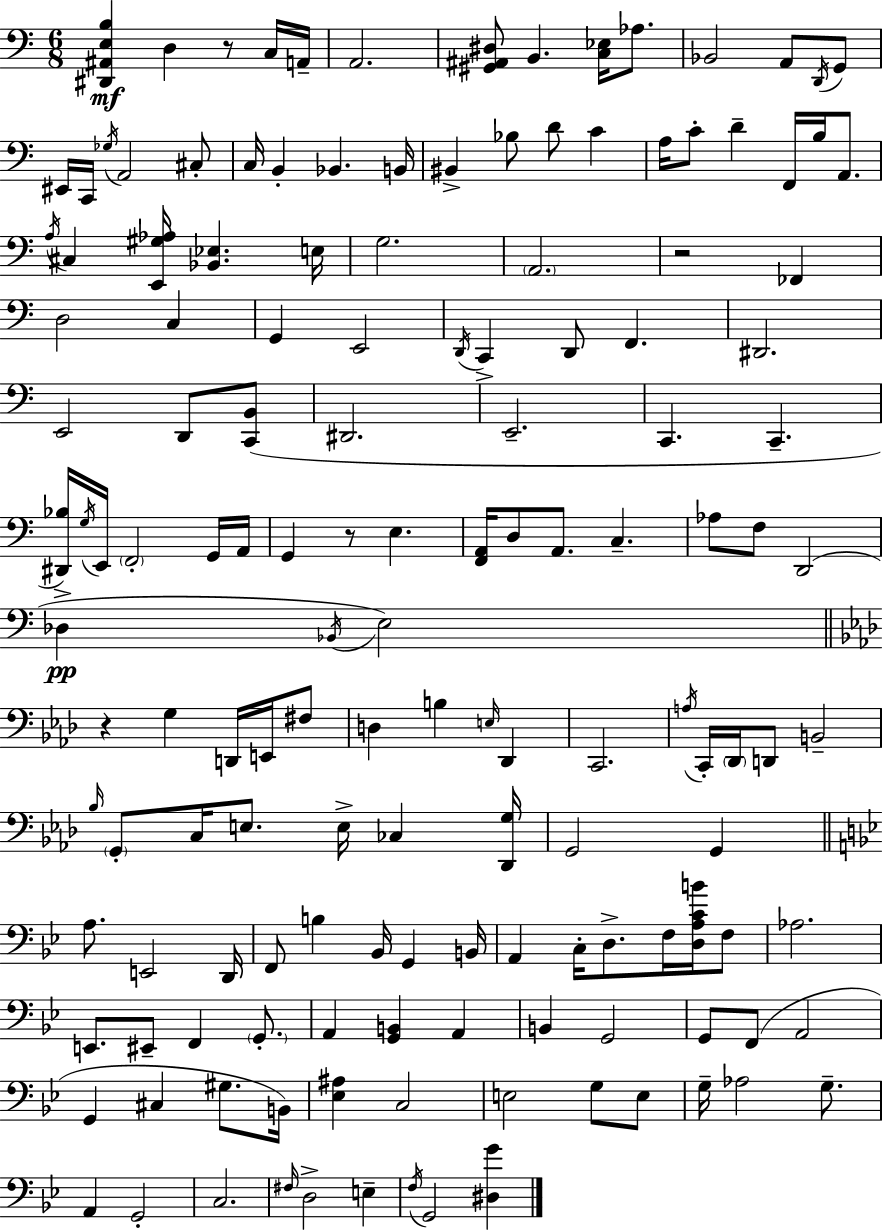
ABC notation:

X:1
T:
M:6/8
L:1/8
K:Am clef=bass
!mf![^D,,^A,,E,B,]2 =D,2 z C,/2 !tenuto!=A,,/2 | A,,6 | [^G,,^A,,^D,] B,,3 [C,_E,]/2 _A,3/2 | _B,,4 A,, {/D,,/2} G,, |
^E,,/2 C,,/2 {/_G,/2} A,,4 .^C, | C,/2 .B,,2 _B,,3 =B,,/2 | !accent!^B,,2 _B, D C2 | A,/2 .C !tenuto!D2 F,,/2 B,/2 A,,3/2 |
{/A,/2} ^C,2 [E,,^G,_A,]/2 [_B,,_E,]3 =E,/2 | G,6 | A,,6 | z4 _F,,2 |
D,4 C,2 | G,,2 E,,4 | {/D,,/2} !accent!C,,2 D,, F,,3 | ^D,,6 |
E,,4 D,, ([C,,B,,] | ^D,,6 | !tenuto!E,,6 | C,,3 !tenuto!C,,3 |
[^D,,_B,]/2) {/G,/2} E,,/2 .F,,4 G,,/2 A,,/2 | G,,2 z E,3 | [F,,A,,]/2 D, A,,3/2 !tenuto!C,3 | _A, F, (D,,4 |
!pp!!accent!_D,2 {/_B,,/2} E,4) ||
K:Ab clef=bass
z2 G,2 =D,,/2 =E,,/2 ^F, | =D,2 =B,2 {=E,/2} _D,,2 | C,,6 | {/=A,/2} .C,,/2 D,,/2 =D,, !tenuto!=B,,4 |
{B,/2} .G,, C,/2 =E,3/2 !accent!=E,/2 _C,2 [D,,G,]/2 | G,,4 G,,2 ||
K:Gm clef=bass
A,3/2 =E,,4 D,,/2 | F,, =B,2 _B,,/2 G,,2 =B,,/2 | A,,2 .C,/2 !accent!D,3/2 F,/2 [D,A,C=B]/2 F, | _A,6 |
=E,,3/2 !tenuto!^E,, F,,2 .G,,3/2 | A,,2 [G,,=B,,]2 A,,2 | =B,,2 G,,4 | G,, (F,, A,,4 |
G,,2 ^C,2 ^G,3/2 =B,,/2) | [E,^A,]2 C,4 | =E,4 G, =E, | !tenuto!G,/2 _A,4 !tenuto!G,3/2 |
A,,2 .G,,4 | C,6 | {^F,/2} !accent!D,4 !tenuto!=E,2 | {/F,/2} G,,4 [^D,G]2 |]